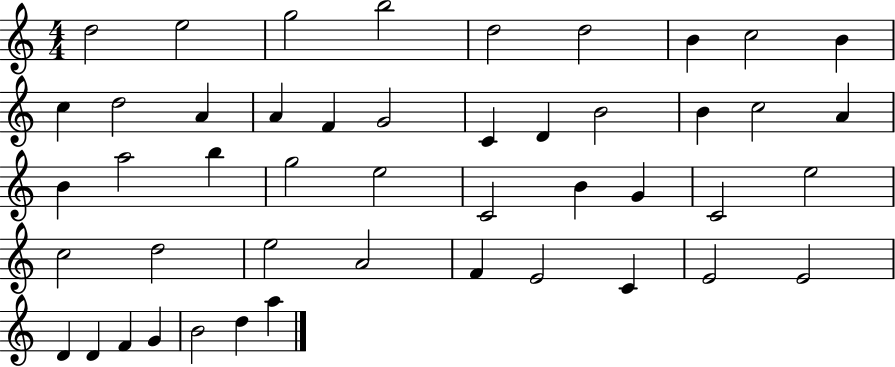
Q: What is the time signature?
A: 4/4